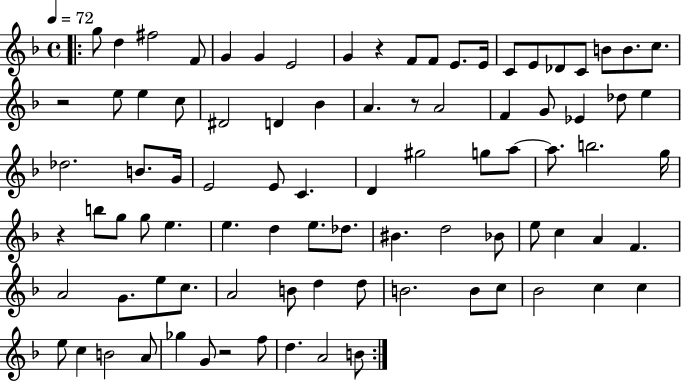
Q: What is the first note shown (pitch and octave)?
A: G5